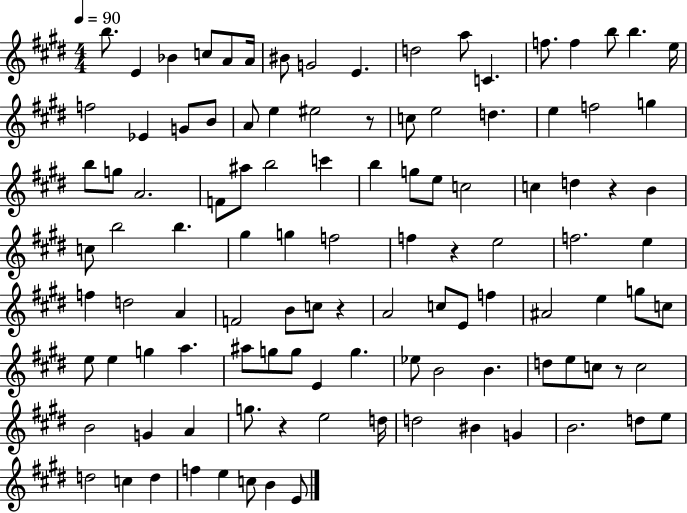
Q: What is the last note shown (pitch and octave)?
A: E4